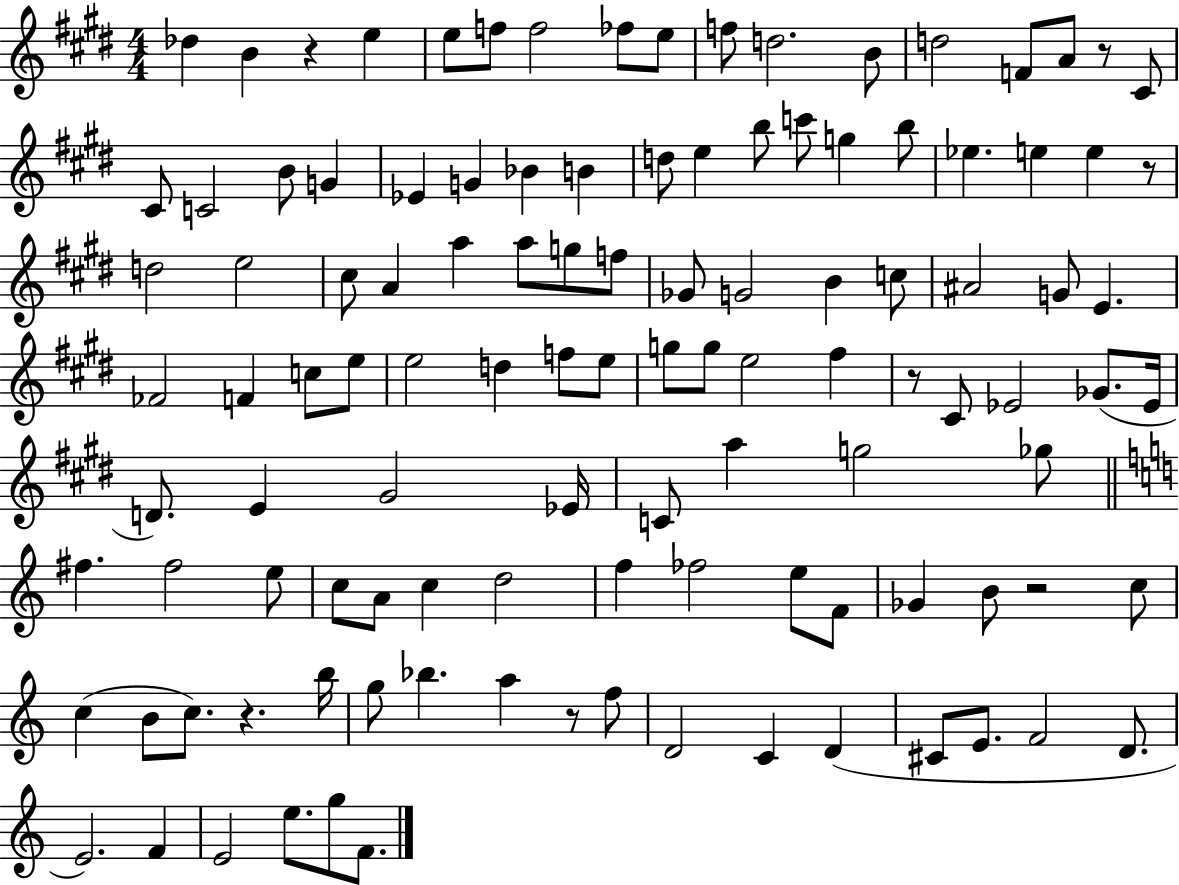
{
  \clef treble
  \numericTimeSignature
  \time 4/4
  \key e \major
  des''4 b'4 r4 e''4 | e''8 f''8 f''2 fes''8 e''8 | f''8 d''2. b'8 | d''2 f'8 a'8 r8 cis'8 | \break cis'8 c'2 b'8 g'4 | ees'4 g'4 bes'4 b'4 | d''8 e''4 b''8 c'''8 g''4 b''8 | ees''4. e''4 e''4 r8 | \break d''2 e''2 | cis''8 a'4 a''4 a''8 g''8 f''8 | ges'8 g'2 b'4 c''8 | ais'2 g'8 e'4. | \break fes'2 f'4 c''8 e''8 | e''2 d''4 f''8 e''8 | g''8 g''8 e''2 fis''4 | r8 cis'8 ees'2 ges'8.( ees'16 | \break d'8.) e'4 gis'2 ees'16 | c'8 a''4 g''2 ges''8 | \bar "||" \break \key a \minor fis''4. fis''2 e''8 | c''8 a'8 c''4 d''2 | f''4 fes''2 e''8 f'8 | ges'4 b'8 r2 c''8 | \break c''4( b'8 c''8.) r4. b''16 | g''8 bes''4. a''4 r8 f''8 | d'2 c'4 d'4( | cis'8 e'8. f'2 d'8. | \break e'2.) f'4 | e'2 e''8. g''8 f'8. | \bar "|."
}